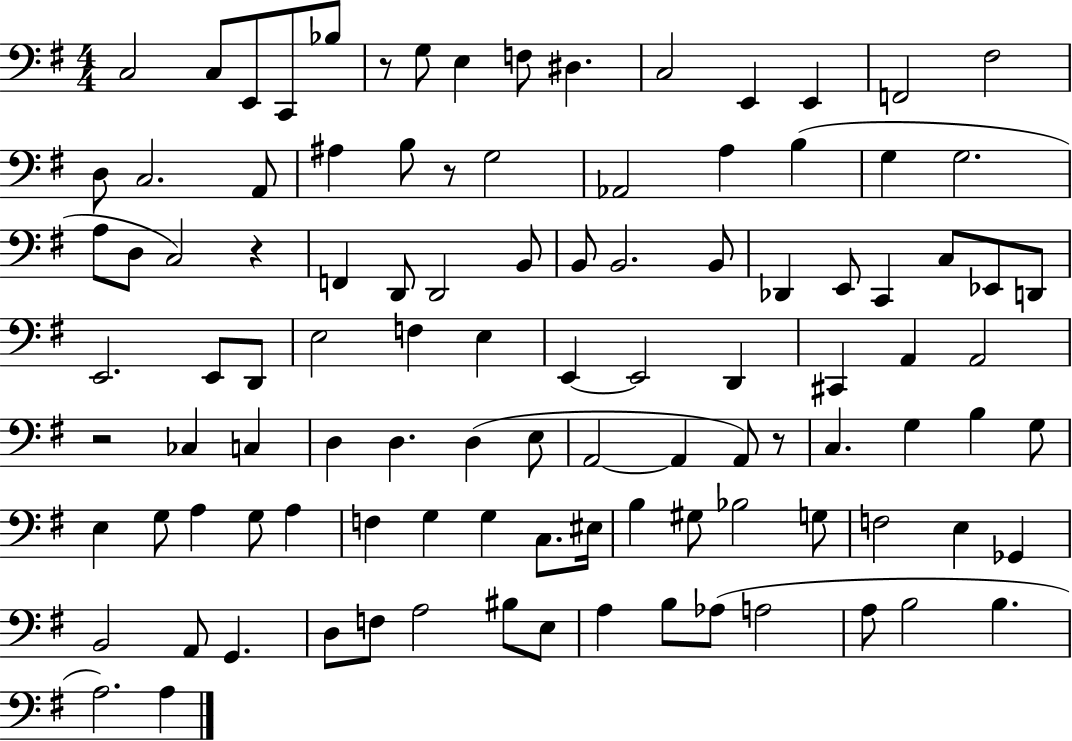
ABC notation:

X:1
T:
M:4/4
L:1/8
K:G clef=bass
C,4 C, E,, C,, _B, | z G, E,2 =F, ^D,3 | C,4 E,,2 E,,2 | =F,,4 ^F,4 |
D, C,6 A,, | ^A,2 B, z G,4 | _A,,4 =A,2 (B,2 | G,2 G,6 |
A, D, C,4) z2 | =F,,2 D,, D,,4 B,, | B,, B,,6 B,, | _D,,2 E,, C,,2 C, _E,, =D,, |
E,,6 E,, D,, | E,4 =F,2 E,2 | E,,2- E,,4 D,,2 | ^C,,2 A,,2 A,,4 |
z4 _C,2 =C,2 | D,2 D,3 (D,2 E, | A,,4- A,,2 A,,) z | C,3 G,2 B,2 G, |
E,2 G, A,2 G, A,2 | =F,2 G,2 G,2 C,3/2 ^E,/2 | B,2 ^G, _B,4 =G, | =F,4 E,2 _G,,2 |
B,,4 A,, G,,3 | D, =F, A,4 ^B, E, | A,2 B, (_A, =A,4 | A, B,4 B,3 |
A,6) A,2 |]